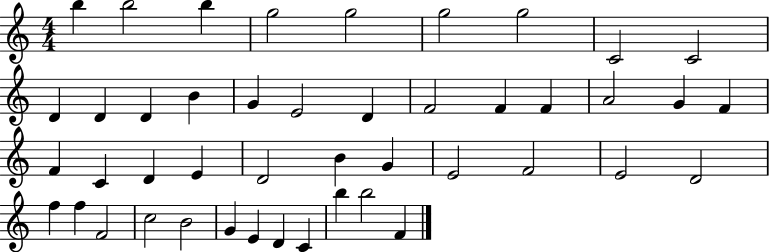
B5/q B5/h B5/q G5/h G5/h G5/h G5/h C4/h C4/h D4/q D4/q D4/q B4/q G4/q E4/h D4/q F4/h F4/q F4/q A4/h G4/q F4/q F4/q C4/q D4/q E4/q D4/h B4/q G4/q E4/h F4/h E4/h D4/h F5/q F5/q F4/h C5/h B4/h G4/q E4/q D4/q C4/q B5/q B5/h F4/q